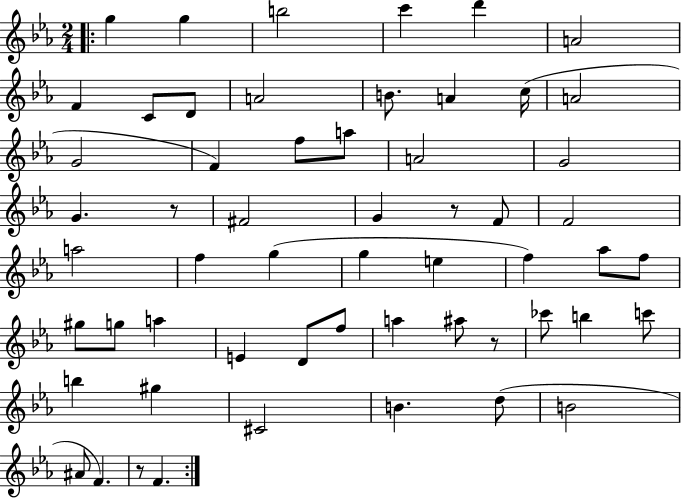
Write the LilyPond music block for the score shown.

{
  \clef treble
  \numericTimeSignature
  \time 2/4
  \key ees \major
  \repeat volta 2 { \bar ".|:" g''4 g''4 | b''2 | c'''4 d'''4 | a'2 | \break f'4 c'8 d'8 | a'2 | b'8. a'4 c''16( | a'2 | \break g'2 | f'4) f''8 a''8 | a'2 | g'2 | \break g'4. r8 | fis'2 | g'4 r8 f'8 | f'2 | \break a''2 | f''4 g''4( | g''4 e''4 | f''4) aes''8 f''8 | \break gis''8 g''8 a''4 | e'4 d'8 f''8 | a''4 ais''8 r8 | ces'''8 b''4 c'''8 | \break b''4 gis''4 | cis'2 | b'4. d''8( | b'2 | \break ais'8 f'4.) | r8 f'4. | }
}